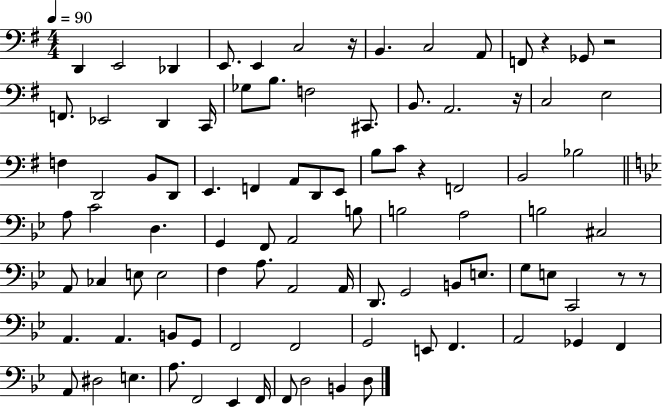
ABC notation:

X:1
T:
M:4/4
L:1/8
Q:1/4=90
K:G clef=bass
D,,2 E,,4 _D,,2 | E,,3/2 E,,2 C,4 z/2 | B,,3 C,4 A,, | =F,, z2 _G,, z4 |
=F,,3/2 _E,,4 D,,2 C,,/2 | _G, B,3/2 =F,4 ^C,,3/2 | B,,3/2 A,,6 z/2 | C,4 E,4 |
=F,2 D,,4 B,, D,, | E,,3 =F,,2 A,, D,, E,, | B, C z2 =F,,4 | B,,4 _B,4 ||
K:Bb clef=bass
A, C4 D,3 | G,,2 F,, A,,4 =B, | =B,4 A,4 | =B,4 ^C,4 |
A,, _C,2 =E, =E,4 | F,2 A,3/2 A,,4 A,,/2 | D,,3/2 G,,4 =B,, =E,3/2 | G, =E, C,,4 z z |
A,,3 A,,3 =B,, G,, | F,,4 F,,4 | G,,4 =E,, F,,3 | A,,4 _G,,2 F,,2 |
A,, ^D,4 =E,3 | A,3/2 F,,4 E,,2 F,,/2 | F,, D,4 =B,,2 D, |]